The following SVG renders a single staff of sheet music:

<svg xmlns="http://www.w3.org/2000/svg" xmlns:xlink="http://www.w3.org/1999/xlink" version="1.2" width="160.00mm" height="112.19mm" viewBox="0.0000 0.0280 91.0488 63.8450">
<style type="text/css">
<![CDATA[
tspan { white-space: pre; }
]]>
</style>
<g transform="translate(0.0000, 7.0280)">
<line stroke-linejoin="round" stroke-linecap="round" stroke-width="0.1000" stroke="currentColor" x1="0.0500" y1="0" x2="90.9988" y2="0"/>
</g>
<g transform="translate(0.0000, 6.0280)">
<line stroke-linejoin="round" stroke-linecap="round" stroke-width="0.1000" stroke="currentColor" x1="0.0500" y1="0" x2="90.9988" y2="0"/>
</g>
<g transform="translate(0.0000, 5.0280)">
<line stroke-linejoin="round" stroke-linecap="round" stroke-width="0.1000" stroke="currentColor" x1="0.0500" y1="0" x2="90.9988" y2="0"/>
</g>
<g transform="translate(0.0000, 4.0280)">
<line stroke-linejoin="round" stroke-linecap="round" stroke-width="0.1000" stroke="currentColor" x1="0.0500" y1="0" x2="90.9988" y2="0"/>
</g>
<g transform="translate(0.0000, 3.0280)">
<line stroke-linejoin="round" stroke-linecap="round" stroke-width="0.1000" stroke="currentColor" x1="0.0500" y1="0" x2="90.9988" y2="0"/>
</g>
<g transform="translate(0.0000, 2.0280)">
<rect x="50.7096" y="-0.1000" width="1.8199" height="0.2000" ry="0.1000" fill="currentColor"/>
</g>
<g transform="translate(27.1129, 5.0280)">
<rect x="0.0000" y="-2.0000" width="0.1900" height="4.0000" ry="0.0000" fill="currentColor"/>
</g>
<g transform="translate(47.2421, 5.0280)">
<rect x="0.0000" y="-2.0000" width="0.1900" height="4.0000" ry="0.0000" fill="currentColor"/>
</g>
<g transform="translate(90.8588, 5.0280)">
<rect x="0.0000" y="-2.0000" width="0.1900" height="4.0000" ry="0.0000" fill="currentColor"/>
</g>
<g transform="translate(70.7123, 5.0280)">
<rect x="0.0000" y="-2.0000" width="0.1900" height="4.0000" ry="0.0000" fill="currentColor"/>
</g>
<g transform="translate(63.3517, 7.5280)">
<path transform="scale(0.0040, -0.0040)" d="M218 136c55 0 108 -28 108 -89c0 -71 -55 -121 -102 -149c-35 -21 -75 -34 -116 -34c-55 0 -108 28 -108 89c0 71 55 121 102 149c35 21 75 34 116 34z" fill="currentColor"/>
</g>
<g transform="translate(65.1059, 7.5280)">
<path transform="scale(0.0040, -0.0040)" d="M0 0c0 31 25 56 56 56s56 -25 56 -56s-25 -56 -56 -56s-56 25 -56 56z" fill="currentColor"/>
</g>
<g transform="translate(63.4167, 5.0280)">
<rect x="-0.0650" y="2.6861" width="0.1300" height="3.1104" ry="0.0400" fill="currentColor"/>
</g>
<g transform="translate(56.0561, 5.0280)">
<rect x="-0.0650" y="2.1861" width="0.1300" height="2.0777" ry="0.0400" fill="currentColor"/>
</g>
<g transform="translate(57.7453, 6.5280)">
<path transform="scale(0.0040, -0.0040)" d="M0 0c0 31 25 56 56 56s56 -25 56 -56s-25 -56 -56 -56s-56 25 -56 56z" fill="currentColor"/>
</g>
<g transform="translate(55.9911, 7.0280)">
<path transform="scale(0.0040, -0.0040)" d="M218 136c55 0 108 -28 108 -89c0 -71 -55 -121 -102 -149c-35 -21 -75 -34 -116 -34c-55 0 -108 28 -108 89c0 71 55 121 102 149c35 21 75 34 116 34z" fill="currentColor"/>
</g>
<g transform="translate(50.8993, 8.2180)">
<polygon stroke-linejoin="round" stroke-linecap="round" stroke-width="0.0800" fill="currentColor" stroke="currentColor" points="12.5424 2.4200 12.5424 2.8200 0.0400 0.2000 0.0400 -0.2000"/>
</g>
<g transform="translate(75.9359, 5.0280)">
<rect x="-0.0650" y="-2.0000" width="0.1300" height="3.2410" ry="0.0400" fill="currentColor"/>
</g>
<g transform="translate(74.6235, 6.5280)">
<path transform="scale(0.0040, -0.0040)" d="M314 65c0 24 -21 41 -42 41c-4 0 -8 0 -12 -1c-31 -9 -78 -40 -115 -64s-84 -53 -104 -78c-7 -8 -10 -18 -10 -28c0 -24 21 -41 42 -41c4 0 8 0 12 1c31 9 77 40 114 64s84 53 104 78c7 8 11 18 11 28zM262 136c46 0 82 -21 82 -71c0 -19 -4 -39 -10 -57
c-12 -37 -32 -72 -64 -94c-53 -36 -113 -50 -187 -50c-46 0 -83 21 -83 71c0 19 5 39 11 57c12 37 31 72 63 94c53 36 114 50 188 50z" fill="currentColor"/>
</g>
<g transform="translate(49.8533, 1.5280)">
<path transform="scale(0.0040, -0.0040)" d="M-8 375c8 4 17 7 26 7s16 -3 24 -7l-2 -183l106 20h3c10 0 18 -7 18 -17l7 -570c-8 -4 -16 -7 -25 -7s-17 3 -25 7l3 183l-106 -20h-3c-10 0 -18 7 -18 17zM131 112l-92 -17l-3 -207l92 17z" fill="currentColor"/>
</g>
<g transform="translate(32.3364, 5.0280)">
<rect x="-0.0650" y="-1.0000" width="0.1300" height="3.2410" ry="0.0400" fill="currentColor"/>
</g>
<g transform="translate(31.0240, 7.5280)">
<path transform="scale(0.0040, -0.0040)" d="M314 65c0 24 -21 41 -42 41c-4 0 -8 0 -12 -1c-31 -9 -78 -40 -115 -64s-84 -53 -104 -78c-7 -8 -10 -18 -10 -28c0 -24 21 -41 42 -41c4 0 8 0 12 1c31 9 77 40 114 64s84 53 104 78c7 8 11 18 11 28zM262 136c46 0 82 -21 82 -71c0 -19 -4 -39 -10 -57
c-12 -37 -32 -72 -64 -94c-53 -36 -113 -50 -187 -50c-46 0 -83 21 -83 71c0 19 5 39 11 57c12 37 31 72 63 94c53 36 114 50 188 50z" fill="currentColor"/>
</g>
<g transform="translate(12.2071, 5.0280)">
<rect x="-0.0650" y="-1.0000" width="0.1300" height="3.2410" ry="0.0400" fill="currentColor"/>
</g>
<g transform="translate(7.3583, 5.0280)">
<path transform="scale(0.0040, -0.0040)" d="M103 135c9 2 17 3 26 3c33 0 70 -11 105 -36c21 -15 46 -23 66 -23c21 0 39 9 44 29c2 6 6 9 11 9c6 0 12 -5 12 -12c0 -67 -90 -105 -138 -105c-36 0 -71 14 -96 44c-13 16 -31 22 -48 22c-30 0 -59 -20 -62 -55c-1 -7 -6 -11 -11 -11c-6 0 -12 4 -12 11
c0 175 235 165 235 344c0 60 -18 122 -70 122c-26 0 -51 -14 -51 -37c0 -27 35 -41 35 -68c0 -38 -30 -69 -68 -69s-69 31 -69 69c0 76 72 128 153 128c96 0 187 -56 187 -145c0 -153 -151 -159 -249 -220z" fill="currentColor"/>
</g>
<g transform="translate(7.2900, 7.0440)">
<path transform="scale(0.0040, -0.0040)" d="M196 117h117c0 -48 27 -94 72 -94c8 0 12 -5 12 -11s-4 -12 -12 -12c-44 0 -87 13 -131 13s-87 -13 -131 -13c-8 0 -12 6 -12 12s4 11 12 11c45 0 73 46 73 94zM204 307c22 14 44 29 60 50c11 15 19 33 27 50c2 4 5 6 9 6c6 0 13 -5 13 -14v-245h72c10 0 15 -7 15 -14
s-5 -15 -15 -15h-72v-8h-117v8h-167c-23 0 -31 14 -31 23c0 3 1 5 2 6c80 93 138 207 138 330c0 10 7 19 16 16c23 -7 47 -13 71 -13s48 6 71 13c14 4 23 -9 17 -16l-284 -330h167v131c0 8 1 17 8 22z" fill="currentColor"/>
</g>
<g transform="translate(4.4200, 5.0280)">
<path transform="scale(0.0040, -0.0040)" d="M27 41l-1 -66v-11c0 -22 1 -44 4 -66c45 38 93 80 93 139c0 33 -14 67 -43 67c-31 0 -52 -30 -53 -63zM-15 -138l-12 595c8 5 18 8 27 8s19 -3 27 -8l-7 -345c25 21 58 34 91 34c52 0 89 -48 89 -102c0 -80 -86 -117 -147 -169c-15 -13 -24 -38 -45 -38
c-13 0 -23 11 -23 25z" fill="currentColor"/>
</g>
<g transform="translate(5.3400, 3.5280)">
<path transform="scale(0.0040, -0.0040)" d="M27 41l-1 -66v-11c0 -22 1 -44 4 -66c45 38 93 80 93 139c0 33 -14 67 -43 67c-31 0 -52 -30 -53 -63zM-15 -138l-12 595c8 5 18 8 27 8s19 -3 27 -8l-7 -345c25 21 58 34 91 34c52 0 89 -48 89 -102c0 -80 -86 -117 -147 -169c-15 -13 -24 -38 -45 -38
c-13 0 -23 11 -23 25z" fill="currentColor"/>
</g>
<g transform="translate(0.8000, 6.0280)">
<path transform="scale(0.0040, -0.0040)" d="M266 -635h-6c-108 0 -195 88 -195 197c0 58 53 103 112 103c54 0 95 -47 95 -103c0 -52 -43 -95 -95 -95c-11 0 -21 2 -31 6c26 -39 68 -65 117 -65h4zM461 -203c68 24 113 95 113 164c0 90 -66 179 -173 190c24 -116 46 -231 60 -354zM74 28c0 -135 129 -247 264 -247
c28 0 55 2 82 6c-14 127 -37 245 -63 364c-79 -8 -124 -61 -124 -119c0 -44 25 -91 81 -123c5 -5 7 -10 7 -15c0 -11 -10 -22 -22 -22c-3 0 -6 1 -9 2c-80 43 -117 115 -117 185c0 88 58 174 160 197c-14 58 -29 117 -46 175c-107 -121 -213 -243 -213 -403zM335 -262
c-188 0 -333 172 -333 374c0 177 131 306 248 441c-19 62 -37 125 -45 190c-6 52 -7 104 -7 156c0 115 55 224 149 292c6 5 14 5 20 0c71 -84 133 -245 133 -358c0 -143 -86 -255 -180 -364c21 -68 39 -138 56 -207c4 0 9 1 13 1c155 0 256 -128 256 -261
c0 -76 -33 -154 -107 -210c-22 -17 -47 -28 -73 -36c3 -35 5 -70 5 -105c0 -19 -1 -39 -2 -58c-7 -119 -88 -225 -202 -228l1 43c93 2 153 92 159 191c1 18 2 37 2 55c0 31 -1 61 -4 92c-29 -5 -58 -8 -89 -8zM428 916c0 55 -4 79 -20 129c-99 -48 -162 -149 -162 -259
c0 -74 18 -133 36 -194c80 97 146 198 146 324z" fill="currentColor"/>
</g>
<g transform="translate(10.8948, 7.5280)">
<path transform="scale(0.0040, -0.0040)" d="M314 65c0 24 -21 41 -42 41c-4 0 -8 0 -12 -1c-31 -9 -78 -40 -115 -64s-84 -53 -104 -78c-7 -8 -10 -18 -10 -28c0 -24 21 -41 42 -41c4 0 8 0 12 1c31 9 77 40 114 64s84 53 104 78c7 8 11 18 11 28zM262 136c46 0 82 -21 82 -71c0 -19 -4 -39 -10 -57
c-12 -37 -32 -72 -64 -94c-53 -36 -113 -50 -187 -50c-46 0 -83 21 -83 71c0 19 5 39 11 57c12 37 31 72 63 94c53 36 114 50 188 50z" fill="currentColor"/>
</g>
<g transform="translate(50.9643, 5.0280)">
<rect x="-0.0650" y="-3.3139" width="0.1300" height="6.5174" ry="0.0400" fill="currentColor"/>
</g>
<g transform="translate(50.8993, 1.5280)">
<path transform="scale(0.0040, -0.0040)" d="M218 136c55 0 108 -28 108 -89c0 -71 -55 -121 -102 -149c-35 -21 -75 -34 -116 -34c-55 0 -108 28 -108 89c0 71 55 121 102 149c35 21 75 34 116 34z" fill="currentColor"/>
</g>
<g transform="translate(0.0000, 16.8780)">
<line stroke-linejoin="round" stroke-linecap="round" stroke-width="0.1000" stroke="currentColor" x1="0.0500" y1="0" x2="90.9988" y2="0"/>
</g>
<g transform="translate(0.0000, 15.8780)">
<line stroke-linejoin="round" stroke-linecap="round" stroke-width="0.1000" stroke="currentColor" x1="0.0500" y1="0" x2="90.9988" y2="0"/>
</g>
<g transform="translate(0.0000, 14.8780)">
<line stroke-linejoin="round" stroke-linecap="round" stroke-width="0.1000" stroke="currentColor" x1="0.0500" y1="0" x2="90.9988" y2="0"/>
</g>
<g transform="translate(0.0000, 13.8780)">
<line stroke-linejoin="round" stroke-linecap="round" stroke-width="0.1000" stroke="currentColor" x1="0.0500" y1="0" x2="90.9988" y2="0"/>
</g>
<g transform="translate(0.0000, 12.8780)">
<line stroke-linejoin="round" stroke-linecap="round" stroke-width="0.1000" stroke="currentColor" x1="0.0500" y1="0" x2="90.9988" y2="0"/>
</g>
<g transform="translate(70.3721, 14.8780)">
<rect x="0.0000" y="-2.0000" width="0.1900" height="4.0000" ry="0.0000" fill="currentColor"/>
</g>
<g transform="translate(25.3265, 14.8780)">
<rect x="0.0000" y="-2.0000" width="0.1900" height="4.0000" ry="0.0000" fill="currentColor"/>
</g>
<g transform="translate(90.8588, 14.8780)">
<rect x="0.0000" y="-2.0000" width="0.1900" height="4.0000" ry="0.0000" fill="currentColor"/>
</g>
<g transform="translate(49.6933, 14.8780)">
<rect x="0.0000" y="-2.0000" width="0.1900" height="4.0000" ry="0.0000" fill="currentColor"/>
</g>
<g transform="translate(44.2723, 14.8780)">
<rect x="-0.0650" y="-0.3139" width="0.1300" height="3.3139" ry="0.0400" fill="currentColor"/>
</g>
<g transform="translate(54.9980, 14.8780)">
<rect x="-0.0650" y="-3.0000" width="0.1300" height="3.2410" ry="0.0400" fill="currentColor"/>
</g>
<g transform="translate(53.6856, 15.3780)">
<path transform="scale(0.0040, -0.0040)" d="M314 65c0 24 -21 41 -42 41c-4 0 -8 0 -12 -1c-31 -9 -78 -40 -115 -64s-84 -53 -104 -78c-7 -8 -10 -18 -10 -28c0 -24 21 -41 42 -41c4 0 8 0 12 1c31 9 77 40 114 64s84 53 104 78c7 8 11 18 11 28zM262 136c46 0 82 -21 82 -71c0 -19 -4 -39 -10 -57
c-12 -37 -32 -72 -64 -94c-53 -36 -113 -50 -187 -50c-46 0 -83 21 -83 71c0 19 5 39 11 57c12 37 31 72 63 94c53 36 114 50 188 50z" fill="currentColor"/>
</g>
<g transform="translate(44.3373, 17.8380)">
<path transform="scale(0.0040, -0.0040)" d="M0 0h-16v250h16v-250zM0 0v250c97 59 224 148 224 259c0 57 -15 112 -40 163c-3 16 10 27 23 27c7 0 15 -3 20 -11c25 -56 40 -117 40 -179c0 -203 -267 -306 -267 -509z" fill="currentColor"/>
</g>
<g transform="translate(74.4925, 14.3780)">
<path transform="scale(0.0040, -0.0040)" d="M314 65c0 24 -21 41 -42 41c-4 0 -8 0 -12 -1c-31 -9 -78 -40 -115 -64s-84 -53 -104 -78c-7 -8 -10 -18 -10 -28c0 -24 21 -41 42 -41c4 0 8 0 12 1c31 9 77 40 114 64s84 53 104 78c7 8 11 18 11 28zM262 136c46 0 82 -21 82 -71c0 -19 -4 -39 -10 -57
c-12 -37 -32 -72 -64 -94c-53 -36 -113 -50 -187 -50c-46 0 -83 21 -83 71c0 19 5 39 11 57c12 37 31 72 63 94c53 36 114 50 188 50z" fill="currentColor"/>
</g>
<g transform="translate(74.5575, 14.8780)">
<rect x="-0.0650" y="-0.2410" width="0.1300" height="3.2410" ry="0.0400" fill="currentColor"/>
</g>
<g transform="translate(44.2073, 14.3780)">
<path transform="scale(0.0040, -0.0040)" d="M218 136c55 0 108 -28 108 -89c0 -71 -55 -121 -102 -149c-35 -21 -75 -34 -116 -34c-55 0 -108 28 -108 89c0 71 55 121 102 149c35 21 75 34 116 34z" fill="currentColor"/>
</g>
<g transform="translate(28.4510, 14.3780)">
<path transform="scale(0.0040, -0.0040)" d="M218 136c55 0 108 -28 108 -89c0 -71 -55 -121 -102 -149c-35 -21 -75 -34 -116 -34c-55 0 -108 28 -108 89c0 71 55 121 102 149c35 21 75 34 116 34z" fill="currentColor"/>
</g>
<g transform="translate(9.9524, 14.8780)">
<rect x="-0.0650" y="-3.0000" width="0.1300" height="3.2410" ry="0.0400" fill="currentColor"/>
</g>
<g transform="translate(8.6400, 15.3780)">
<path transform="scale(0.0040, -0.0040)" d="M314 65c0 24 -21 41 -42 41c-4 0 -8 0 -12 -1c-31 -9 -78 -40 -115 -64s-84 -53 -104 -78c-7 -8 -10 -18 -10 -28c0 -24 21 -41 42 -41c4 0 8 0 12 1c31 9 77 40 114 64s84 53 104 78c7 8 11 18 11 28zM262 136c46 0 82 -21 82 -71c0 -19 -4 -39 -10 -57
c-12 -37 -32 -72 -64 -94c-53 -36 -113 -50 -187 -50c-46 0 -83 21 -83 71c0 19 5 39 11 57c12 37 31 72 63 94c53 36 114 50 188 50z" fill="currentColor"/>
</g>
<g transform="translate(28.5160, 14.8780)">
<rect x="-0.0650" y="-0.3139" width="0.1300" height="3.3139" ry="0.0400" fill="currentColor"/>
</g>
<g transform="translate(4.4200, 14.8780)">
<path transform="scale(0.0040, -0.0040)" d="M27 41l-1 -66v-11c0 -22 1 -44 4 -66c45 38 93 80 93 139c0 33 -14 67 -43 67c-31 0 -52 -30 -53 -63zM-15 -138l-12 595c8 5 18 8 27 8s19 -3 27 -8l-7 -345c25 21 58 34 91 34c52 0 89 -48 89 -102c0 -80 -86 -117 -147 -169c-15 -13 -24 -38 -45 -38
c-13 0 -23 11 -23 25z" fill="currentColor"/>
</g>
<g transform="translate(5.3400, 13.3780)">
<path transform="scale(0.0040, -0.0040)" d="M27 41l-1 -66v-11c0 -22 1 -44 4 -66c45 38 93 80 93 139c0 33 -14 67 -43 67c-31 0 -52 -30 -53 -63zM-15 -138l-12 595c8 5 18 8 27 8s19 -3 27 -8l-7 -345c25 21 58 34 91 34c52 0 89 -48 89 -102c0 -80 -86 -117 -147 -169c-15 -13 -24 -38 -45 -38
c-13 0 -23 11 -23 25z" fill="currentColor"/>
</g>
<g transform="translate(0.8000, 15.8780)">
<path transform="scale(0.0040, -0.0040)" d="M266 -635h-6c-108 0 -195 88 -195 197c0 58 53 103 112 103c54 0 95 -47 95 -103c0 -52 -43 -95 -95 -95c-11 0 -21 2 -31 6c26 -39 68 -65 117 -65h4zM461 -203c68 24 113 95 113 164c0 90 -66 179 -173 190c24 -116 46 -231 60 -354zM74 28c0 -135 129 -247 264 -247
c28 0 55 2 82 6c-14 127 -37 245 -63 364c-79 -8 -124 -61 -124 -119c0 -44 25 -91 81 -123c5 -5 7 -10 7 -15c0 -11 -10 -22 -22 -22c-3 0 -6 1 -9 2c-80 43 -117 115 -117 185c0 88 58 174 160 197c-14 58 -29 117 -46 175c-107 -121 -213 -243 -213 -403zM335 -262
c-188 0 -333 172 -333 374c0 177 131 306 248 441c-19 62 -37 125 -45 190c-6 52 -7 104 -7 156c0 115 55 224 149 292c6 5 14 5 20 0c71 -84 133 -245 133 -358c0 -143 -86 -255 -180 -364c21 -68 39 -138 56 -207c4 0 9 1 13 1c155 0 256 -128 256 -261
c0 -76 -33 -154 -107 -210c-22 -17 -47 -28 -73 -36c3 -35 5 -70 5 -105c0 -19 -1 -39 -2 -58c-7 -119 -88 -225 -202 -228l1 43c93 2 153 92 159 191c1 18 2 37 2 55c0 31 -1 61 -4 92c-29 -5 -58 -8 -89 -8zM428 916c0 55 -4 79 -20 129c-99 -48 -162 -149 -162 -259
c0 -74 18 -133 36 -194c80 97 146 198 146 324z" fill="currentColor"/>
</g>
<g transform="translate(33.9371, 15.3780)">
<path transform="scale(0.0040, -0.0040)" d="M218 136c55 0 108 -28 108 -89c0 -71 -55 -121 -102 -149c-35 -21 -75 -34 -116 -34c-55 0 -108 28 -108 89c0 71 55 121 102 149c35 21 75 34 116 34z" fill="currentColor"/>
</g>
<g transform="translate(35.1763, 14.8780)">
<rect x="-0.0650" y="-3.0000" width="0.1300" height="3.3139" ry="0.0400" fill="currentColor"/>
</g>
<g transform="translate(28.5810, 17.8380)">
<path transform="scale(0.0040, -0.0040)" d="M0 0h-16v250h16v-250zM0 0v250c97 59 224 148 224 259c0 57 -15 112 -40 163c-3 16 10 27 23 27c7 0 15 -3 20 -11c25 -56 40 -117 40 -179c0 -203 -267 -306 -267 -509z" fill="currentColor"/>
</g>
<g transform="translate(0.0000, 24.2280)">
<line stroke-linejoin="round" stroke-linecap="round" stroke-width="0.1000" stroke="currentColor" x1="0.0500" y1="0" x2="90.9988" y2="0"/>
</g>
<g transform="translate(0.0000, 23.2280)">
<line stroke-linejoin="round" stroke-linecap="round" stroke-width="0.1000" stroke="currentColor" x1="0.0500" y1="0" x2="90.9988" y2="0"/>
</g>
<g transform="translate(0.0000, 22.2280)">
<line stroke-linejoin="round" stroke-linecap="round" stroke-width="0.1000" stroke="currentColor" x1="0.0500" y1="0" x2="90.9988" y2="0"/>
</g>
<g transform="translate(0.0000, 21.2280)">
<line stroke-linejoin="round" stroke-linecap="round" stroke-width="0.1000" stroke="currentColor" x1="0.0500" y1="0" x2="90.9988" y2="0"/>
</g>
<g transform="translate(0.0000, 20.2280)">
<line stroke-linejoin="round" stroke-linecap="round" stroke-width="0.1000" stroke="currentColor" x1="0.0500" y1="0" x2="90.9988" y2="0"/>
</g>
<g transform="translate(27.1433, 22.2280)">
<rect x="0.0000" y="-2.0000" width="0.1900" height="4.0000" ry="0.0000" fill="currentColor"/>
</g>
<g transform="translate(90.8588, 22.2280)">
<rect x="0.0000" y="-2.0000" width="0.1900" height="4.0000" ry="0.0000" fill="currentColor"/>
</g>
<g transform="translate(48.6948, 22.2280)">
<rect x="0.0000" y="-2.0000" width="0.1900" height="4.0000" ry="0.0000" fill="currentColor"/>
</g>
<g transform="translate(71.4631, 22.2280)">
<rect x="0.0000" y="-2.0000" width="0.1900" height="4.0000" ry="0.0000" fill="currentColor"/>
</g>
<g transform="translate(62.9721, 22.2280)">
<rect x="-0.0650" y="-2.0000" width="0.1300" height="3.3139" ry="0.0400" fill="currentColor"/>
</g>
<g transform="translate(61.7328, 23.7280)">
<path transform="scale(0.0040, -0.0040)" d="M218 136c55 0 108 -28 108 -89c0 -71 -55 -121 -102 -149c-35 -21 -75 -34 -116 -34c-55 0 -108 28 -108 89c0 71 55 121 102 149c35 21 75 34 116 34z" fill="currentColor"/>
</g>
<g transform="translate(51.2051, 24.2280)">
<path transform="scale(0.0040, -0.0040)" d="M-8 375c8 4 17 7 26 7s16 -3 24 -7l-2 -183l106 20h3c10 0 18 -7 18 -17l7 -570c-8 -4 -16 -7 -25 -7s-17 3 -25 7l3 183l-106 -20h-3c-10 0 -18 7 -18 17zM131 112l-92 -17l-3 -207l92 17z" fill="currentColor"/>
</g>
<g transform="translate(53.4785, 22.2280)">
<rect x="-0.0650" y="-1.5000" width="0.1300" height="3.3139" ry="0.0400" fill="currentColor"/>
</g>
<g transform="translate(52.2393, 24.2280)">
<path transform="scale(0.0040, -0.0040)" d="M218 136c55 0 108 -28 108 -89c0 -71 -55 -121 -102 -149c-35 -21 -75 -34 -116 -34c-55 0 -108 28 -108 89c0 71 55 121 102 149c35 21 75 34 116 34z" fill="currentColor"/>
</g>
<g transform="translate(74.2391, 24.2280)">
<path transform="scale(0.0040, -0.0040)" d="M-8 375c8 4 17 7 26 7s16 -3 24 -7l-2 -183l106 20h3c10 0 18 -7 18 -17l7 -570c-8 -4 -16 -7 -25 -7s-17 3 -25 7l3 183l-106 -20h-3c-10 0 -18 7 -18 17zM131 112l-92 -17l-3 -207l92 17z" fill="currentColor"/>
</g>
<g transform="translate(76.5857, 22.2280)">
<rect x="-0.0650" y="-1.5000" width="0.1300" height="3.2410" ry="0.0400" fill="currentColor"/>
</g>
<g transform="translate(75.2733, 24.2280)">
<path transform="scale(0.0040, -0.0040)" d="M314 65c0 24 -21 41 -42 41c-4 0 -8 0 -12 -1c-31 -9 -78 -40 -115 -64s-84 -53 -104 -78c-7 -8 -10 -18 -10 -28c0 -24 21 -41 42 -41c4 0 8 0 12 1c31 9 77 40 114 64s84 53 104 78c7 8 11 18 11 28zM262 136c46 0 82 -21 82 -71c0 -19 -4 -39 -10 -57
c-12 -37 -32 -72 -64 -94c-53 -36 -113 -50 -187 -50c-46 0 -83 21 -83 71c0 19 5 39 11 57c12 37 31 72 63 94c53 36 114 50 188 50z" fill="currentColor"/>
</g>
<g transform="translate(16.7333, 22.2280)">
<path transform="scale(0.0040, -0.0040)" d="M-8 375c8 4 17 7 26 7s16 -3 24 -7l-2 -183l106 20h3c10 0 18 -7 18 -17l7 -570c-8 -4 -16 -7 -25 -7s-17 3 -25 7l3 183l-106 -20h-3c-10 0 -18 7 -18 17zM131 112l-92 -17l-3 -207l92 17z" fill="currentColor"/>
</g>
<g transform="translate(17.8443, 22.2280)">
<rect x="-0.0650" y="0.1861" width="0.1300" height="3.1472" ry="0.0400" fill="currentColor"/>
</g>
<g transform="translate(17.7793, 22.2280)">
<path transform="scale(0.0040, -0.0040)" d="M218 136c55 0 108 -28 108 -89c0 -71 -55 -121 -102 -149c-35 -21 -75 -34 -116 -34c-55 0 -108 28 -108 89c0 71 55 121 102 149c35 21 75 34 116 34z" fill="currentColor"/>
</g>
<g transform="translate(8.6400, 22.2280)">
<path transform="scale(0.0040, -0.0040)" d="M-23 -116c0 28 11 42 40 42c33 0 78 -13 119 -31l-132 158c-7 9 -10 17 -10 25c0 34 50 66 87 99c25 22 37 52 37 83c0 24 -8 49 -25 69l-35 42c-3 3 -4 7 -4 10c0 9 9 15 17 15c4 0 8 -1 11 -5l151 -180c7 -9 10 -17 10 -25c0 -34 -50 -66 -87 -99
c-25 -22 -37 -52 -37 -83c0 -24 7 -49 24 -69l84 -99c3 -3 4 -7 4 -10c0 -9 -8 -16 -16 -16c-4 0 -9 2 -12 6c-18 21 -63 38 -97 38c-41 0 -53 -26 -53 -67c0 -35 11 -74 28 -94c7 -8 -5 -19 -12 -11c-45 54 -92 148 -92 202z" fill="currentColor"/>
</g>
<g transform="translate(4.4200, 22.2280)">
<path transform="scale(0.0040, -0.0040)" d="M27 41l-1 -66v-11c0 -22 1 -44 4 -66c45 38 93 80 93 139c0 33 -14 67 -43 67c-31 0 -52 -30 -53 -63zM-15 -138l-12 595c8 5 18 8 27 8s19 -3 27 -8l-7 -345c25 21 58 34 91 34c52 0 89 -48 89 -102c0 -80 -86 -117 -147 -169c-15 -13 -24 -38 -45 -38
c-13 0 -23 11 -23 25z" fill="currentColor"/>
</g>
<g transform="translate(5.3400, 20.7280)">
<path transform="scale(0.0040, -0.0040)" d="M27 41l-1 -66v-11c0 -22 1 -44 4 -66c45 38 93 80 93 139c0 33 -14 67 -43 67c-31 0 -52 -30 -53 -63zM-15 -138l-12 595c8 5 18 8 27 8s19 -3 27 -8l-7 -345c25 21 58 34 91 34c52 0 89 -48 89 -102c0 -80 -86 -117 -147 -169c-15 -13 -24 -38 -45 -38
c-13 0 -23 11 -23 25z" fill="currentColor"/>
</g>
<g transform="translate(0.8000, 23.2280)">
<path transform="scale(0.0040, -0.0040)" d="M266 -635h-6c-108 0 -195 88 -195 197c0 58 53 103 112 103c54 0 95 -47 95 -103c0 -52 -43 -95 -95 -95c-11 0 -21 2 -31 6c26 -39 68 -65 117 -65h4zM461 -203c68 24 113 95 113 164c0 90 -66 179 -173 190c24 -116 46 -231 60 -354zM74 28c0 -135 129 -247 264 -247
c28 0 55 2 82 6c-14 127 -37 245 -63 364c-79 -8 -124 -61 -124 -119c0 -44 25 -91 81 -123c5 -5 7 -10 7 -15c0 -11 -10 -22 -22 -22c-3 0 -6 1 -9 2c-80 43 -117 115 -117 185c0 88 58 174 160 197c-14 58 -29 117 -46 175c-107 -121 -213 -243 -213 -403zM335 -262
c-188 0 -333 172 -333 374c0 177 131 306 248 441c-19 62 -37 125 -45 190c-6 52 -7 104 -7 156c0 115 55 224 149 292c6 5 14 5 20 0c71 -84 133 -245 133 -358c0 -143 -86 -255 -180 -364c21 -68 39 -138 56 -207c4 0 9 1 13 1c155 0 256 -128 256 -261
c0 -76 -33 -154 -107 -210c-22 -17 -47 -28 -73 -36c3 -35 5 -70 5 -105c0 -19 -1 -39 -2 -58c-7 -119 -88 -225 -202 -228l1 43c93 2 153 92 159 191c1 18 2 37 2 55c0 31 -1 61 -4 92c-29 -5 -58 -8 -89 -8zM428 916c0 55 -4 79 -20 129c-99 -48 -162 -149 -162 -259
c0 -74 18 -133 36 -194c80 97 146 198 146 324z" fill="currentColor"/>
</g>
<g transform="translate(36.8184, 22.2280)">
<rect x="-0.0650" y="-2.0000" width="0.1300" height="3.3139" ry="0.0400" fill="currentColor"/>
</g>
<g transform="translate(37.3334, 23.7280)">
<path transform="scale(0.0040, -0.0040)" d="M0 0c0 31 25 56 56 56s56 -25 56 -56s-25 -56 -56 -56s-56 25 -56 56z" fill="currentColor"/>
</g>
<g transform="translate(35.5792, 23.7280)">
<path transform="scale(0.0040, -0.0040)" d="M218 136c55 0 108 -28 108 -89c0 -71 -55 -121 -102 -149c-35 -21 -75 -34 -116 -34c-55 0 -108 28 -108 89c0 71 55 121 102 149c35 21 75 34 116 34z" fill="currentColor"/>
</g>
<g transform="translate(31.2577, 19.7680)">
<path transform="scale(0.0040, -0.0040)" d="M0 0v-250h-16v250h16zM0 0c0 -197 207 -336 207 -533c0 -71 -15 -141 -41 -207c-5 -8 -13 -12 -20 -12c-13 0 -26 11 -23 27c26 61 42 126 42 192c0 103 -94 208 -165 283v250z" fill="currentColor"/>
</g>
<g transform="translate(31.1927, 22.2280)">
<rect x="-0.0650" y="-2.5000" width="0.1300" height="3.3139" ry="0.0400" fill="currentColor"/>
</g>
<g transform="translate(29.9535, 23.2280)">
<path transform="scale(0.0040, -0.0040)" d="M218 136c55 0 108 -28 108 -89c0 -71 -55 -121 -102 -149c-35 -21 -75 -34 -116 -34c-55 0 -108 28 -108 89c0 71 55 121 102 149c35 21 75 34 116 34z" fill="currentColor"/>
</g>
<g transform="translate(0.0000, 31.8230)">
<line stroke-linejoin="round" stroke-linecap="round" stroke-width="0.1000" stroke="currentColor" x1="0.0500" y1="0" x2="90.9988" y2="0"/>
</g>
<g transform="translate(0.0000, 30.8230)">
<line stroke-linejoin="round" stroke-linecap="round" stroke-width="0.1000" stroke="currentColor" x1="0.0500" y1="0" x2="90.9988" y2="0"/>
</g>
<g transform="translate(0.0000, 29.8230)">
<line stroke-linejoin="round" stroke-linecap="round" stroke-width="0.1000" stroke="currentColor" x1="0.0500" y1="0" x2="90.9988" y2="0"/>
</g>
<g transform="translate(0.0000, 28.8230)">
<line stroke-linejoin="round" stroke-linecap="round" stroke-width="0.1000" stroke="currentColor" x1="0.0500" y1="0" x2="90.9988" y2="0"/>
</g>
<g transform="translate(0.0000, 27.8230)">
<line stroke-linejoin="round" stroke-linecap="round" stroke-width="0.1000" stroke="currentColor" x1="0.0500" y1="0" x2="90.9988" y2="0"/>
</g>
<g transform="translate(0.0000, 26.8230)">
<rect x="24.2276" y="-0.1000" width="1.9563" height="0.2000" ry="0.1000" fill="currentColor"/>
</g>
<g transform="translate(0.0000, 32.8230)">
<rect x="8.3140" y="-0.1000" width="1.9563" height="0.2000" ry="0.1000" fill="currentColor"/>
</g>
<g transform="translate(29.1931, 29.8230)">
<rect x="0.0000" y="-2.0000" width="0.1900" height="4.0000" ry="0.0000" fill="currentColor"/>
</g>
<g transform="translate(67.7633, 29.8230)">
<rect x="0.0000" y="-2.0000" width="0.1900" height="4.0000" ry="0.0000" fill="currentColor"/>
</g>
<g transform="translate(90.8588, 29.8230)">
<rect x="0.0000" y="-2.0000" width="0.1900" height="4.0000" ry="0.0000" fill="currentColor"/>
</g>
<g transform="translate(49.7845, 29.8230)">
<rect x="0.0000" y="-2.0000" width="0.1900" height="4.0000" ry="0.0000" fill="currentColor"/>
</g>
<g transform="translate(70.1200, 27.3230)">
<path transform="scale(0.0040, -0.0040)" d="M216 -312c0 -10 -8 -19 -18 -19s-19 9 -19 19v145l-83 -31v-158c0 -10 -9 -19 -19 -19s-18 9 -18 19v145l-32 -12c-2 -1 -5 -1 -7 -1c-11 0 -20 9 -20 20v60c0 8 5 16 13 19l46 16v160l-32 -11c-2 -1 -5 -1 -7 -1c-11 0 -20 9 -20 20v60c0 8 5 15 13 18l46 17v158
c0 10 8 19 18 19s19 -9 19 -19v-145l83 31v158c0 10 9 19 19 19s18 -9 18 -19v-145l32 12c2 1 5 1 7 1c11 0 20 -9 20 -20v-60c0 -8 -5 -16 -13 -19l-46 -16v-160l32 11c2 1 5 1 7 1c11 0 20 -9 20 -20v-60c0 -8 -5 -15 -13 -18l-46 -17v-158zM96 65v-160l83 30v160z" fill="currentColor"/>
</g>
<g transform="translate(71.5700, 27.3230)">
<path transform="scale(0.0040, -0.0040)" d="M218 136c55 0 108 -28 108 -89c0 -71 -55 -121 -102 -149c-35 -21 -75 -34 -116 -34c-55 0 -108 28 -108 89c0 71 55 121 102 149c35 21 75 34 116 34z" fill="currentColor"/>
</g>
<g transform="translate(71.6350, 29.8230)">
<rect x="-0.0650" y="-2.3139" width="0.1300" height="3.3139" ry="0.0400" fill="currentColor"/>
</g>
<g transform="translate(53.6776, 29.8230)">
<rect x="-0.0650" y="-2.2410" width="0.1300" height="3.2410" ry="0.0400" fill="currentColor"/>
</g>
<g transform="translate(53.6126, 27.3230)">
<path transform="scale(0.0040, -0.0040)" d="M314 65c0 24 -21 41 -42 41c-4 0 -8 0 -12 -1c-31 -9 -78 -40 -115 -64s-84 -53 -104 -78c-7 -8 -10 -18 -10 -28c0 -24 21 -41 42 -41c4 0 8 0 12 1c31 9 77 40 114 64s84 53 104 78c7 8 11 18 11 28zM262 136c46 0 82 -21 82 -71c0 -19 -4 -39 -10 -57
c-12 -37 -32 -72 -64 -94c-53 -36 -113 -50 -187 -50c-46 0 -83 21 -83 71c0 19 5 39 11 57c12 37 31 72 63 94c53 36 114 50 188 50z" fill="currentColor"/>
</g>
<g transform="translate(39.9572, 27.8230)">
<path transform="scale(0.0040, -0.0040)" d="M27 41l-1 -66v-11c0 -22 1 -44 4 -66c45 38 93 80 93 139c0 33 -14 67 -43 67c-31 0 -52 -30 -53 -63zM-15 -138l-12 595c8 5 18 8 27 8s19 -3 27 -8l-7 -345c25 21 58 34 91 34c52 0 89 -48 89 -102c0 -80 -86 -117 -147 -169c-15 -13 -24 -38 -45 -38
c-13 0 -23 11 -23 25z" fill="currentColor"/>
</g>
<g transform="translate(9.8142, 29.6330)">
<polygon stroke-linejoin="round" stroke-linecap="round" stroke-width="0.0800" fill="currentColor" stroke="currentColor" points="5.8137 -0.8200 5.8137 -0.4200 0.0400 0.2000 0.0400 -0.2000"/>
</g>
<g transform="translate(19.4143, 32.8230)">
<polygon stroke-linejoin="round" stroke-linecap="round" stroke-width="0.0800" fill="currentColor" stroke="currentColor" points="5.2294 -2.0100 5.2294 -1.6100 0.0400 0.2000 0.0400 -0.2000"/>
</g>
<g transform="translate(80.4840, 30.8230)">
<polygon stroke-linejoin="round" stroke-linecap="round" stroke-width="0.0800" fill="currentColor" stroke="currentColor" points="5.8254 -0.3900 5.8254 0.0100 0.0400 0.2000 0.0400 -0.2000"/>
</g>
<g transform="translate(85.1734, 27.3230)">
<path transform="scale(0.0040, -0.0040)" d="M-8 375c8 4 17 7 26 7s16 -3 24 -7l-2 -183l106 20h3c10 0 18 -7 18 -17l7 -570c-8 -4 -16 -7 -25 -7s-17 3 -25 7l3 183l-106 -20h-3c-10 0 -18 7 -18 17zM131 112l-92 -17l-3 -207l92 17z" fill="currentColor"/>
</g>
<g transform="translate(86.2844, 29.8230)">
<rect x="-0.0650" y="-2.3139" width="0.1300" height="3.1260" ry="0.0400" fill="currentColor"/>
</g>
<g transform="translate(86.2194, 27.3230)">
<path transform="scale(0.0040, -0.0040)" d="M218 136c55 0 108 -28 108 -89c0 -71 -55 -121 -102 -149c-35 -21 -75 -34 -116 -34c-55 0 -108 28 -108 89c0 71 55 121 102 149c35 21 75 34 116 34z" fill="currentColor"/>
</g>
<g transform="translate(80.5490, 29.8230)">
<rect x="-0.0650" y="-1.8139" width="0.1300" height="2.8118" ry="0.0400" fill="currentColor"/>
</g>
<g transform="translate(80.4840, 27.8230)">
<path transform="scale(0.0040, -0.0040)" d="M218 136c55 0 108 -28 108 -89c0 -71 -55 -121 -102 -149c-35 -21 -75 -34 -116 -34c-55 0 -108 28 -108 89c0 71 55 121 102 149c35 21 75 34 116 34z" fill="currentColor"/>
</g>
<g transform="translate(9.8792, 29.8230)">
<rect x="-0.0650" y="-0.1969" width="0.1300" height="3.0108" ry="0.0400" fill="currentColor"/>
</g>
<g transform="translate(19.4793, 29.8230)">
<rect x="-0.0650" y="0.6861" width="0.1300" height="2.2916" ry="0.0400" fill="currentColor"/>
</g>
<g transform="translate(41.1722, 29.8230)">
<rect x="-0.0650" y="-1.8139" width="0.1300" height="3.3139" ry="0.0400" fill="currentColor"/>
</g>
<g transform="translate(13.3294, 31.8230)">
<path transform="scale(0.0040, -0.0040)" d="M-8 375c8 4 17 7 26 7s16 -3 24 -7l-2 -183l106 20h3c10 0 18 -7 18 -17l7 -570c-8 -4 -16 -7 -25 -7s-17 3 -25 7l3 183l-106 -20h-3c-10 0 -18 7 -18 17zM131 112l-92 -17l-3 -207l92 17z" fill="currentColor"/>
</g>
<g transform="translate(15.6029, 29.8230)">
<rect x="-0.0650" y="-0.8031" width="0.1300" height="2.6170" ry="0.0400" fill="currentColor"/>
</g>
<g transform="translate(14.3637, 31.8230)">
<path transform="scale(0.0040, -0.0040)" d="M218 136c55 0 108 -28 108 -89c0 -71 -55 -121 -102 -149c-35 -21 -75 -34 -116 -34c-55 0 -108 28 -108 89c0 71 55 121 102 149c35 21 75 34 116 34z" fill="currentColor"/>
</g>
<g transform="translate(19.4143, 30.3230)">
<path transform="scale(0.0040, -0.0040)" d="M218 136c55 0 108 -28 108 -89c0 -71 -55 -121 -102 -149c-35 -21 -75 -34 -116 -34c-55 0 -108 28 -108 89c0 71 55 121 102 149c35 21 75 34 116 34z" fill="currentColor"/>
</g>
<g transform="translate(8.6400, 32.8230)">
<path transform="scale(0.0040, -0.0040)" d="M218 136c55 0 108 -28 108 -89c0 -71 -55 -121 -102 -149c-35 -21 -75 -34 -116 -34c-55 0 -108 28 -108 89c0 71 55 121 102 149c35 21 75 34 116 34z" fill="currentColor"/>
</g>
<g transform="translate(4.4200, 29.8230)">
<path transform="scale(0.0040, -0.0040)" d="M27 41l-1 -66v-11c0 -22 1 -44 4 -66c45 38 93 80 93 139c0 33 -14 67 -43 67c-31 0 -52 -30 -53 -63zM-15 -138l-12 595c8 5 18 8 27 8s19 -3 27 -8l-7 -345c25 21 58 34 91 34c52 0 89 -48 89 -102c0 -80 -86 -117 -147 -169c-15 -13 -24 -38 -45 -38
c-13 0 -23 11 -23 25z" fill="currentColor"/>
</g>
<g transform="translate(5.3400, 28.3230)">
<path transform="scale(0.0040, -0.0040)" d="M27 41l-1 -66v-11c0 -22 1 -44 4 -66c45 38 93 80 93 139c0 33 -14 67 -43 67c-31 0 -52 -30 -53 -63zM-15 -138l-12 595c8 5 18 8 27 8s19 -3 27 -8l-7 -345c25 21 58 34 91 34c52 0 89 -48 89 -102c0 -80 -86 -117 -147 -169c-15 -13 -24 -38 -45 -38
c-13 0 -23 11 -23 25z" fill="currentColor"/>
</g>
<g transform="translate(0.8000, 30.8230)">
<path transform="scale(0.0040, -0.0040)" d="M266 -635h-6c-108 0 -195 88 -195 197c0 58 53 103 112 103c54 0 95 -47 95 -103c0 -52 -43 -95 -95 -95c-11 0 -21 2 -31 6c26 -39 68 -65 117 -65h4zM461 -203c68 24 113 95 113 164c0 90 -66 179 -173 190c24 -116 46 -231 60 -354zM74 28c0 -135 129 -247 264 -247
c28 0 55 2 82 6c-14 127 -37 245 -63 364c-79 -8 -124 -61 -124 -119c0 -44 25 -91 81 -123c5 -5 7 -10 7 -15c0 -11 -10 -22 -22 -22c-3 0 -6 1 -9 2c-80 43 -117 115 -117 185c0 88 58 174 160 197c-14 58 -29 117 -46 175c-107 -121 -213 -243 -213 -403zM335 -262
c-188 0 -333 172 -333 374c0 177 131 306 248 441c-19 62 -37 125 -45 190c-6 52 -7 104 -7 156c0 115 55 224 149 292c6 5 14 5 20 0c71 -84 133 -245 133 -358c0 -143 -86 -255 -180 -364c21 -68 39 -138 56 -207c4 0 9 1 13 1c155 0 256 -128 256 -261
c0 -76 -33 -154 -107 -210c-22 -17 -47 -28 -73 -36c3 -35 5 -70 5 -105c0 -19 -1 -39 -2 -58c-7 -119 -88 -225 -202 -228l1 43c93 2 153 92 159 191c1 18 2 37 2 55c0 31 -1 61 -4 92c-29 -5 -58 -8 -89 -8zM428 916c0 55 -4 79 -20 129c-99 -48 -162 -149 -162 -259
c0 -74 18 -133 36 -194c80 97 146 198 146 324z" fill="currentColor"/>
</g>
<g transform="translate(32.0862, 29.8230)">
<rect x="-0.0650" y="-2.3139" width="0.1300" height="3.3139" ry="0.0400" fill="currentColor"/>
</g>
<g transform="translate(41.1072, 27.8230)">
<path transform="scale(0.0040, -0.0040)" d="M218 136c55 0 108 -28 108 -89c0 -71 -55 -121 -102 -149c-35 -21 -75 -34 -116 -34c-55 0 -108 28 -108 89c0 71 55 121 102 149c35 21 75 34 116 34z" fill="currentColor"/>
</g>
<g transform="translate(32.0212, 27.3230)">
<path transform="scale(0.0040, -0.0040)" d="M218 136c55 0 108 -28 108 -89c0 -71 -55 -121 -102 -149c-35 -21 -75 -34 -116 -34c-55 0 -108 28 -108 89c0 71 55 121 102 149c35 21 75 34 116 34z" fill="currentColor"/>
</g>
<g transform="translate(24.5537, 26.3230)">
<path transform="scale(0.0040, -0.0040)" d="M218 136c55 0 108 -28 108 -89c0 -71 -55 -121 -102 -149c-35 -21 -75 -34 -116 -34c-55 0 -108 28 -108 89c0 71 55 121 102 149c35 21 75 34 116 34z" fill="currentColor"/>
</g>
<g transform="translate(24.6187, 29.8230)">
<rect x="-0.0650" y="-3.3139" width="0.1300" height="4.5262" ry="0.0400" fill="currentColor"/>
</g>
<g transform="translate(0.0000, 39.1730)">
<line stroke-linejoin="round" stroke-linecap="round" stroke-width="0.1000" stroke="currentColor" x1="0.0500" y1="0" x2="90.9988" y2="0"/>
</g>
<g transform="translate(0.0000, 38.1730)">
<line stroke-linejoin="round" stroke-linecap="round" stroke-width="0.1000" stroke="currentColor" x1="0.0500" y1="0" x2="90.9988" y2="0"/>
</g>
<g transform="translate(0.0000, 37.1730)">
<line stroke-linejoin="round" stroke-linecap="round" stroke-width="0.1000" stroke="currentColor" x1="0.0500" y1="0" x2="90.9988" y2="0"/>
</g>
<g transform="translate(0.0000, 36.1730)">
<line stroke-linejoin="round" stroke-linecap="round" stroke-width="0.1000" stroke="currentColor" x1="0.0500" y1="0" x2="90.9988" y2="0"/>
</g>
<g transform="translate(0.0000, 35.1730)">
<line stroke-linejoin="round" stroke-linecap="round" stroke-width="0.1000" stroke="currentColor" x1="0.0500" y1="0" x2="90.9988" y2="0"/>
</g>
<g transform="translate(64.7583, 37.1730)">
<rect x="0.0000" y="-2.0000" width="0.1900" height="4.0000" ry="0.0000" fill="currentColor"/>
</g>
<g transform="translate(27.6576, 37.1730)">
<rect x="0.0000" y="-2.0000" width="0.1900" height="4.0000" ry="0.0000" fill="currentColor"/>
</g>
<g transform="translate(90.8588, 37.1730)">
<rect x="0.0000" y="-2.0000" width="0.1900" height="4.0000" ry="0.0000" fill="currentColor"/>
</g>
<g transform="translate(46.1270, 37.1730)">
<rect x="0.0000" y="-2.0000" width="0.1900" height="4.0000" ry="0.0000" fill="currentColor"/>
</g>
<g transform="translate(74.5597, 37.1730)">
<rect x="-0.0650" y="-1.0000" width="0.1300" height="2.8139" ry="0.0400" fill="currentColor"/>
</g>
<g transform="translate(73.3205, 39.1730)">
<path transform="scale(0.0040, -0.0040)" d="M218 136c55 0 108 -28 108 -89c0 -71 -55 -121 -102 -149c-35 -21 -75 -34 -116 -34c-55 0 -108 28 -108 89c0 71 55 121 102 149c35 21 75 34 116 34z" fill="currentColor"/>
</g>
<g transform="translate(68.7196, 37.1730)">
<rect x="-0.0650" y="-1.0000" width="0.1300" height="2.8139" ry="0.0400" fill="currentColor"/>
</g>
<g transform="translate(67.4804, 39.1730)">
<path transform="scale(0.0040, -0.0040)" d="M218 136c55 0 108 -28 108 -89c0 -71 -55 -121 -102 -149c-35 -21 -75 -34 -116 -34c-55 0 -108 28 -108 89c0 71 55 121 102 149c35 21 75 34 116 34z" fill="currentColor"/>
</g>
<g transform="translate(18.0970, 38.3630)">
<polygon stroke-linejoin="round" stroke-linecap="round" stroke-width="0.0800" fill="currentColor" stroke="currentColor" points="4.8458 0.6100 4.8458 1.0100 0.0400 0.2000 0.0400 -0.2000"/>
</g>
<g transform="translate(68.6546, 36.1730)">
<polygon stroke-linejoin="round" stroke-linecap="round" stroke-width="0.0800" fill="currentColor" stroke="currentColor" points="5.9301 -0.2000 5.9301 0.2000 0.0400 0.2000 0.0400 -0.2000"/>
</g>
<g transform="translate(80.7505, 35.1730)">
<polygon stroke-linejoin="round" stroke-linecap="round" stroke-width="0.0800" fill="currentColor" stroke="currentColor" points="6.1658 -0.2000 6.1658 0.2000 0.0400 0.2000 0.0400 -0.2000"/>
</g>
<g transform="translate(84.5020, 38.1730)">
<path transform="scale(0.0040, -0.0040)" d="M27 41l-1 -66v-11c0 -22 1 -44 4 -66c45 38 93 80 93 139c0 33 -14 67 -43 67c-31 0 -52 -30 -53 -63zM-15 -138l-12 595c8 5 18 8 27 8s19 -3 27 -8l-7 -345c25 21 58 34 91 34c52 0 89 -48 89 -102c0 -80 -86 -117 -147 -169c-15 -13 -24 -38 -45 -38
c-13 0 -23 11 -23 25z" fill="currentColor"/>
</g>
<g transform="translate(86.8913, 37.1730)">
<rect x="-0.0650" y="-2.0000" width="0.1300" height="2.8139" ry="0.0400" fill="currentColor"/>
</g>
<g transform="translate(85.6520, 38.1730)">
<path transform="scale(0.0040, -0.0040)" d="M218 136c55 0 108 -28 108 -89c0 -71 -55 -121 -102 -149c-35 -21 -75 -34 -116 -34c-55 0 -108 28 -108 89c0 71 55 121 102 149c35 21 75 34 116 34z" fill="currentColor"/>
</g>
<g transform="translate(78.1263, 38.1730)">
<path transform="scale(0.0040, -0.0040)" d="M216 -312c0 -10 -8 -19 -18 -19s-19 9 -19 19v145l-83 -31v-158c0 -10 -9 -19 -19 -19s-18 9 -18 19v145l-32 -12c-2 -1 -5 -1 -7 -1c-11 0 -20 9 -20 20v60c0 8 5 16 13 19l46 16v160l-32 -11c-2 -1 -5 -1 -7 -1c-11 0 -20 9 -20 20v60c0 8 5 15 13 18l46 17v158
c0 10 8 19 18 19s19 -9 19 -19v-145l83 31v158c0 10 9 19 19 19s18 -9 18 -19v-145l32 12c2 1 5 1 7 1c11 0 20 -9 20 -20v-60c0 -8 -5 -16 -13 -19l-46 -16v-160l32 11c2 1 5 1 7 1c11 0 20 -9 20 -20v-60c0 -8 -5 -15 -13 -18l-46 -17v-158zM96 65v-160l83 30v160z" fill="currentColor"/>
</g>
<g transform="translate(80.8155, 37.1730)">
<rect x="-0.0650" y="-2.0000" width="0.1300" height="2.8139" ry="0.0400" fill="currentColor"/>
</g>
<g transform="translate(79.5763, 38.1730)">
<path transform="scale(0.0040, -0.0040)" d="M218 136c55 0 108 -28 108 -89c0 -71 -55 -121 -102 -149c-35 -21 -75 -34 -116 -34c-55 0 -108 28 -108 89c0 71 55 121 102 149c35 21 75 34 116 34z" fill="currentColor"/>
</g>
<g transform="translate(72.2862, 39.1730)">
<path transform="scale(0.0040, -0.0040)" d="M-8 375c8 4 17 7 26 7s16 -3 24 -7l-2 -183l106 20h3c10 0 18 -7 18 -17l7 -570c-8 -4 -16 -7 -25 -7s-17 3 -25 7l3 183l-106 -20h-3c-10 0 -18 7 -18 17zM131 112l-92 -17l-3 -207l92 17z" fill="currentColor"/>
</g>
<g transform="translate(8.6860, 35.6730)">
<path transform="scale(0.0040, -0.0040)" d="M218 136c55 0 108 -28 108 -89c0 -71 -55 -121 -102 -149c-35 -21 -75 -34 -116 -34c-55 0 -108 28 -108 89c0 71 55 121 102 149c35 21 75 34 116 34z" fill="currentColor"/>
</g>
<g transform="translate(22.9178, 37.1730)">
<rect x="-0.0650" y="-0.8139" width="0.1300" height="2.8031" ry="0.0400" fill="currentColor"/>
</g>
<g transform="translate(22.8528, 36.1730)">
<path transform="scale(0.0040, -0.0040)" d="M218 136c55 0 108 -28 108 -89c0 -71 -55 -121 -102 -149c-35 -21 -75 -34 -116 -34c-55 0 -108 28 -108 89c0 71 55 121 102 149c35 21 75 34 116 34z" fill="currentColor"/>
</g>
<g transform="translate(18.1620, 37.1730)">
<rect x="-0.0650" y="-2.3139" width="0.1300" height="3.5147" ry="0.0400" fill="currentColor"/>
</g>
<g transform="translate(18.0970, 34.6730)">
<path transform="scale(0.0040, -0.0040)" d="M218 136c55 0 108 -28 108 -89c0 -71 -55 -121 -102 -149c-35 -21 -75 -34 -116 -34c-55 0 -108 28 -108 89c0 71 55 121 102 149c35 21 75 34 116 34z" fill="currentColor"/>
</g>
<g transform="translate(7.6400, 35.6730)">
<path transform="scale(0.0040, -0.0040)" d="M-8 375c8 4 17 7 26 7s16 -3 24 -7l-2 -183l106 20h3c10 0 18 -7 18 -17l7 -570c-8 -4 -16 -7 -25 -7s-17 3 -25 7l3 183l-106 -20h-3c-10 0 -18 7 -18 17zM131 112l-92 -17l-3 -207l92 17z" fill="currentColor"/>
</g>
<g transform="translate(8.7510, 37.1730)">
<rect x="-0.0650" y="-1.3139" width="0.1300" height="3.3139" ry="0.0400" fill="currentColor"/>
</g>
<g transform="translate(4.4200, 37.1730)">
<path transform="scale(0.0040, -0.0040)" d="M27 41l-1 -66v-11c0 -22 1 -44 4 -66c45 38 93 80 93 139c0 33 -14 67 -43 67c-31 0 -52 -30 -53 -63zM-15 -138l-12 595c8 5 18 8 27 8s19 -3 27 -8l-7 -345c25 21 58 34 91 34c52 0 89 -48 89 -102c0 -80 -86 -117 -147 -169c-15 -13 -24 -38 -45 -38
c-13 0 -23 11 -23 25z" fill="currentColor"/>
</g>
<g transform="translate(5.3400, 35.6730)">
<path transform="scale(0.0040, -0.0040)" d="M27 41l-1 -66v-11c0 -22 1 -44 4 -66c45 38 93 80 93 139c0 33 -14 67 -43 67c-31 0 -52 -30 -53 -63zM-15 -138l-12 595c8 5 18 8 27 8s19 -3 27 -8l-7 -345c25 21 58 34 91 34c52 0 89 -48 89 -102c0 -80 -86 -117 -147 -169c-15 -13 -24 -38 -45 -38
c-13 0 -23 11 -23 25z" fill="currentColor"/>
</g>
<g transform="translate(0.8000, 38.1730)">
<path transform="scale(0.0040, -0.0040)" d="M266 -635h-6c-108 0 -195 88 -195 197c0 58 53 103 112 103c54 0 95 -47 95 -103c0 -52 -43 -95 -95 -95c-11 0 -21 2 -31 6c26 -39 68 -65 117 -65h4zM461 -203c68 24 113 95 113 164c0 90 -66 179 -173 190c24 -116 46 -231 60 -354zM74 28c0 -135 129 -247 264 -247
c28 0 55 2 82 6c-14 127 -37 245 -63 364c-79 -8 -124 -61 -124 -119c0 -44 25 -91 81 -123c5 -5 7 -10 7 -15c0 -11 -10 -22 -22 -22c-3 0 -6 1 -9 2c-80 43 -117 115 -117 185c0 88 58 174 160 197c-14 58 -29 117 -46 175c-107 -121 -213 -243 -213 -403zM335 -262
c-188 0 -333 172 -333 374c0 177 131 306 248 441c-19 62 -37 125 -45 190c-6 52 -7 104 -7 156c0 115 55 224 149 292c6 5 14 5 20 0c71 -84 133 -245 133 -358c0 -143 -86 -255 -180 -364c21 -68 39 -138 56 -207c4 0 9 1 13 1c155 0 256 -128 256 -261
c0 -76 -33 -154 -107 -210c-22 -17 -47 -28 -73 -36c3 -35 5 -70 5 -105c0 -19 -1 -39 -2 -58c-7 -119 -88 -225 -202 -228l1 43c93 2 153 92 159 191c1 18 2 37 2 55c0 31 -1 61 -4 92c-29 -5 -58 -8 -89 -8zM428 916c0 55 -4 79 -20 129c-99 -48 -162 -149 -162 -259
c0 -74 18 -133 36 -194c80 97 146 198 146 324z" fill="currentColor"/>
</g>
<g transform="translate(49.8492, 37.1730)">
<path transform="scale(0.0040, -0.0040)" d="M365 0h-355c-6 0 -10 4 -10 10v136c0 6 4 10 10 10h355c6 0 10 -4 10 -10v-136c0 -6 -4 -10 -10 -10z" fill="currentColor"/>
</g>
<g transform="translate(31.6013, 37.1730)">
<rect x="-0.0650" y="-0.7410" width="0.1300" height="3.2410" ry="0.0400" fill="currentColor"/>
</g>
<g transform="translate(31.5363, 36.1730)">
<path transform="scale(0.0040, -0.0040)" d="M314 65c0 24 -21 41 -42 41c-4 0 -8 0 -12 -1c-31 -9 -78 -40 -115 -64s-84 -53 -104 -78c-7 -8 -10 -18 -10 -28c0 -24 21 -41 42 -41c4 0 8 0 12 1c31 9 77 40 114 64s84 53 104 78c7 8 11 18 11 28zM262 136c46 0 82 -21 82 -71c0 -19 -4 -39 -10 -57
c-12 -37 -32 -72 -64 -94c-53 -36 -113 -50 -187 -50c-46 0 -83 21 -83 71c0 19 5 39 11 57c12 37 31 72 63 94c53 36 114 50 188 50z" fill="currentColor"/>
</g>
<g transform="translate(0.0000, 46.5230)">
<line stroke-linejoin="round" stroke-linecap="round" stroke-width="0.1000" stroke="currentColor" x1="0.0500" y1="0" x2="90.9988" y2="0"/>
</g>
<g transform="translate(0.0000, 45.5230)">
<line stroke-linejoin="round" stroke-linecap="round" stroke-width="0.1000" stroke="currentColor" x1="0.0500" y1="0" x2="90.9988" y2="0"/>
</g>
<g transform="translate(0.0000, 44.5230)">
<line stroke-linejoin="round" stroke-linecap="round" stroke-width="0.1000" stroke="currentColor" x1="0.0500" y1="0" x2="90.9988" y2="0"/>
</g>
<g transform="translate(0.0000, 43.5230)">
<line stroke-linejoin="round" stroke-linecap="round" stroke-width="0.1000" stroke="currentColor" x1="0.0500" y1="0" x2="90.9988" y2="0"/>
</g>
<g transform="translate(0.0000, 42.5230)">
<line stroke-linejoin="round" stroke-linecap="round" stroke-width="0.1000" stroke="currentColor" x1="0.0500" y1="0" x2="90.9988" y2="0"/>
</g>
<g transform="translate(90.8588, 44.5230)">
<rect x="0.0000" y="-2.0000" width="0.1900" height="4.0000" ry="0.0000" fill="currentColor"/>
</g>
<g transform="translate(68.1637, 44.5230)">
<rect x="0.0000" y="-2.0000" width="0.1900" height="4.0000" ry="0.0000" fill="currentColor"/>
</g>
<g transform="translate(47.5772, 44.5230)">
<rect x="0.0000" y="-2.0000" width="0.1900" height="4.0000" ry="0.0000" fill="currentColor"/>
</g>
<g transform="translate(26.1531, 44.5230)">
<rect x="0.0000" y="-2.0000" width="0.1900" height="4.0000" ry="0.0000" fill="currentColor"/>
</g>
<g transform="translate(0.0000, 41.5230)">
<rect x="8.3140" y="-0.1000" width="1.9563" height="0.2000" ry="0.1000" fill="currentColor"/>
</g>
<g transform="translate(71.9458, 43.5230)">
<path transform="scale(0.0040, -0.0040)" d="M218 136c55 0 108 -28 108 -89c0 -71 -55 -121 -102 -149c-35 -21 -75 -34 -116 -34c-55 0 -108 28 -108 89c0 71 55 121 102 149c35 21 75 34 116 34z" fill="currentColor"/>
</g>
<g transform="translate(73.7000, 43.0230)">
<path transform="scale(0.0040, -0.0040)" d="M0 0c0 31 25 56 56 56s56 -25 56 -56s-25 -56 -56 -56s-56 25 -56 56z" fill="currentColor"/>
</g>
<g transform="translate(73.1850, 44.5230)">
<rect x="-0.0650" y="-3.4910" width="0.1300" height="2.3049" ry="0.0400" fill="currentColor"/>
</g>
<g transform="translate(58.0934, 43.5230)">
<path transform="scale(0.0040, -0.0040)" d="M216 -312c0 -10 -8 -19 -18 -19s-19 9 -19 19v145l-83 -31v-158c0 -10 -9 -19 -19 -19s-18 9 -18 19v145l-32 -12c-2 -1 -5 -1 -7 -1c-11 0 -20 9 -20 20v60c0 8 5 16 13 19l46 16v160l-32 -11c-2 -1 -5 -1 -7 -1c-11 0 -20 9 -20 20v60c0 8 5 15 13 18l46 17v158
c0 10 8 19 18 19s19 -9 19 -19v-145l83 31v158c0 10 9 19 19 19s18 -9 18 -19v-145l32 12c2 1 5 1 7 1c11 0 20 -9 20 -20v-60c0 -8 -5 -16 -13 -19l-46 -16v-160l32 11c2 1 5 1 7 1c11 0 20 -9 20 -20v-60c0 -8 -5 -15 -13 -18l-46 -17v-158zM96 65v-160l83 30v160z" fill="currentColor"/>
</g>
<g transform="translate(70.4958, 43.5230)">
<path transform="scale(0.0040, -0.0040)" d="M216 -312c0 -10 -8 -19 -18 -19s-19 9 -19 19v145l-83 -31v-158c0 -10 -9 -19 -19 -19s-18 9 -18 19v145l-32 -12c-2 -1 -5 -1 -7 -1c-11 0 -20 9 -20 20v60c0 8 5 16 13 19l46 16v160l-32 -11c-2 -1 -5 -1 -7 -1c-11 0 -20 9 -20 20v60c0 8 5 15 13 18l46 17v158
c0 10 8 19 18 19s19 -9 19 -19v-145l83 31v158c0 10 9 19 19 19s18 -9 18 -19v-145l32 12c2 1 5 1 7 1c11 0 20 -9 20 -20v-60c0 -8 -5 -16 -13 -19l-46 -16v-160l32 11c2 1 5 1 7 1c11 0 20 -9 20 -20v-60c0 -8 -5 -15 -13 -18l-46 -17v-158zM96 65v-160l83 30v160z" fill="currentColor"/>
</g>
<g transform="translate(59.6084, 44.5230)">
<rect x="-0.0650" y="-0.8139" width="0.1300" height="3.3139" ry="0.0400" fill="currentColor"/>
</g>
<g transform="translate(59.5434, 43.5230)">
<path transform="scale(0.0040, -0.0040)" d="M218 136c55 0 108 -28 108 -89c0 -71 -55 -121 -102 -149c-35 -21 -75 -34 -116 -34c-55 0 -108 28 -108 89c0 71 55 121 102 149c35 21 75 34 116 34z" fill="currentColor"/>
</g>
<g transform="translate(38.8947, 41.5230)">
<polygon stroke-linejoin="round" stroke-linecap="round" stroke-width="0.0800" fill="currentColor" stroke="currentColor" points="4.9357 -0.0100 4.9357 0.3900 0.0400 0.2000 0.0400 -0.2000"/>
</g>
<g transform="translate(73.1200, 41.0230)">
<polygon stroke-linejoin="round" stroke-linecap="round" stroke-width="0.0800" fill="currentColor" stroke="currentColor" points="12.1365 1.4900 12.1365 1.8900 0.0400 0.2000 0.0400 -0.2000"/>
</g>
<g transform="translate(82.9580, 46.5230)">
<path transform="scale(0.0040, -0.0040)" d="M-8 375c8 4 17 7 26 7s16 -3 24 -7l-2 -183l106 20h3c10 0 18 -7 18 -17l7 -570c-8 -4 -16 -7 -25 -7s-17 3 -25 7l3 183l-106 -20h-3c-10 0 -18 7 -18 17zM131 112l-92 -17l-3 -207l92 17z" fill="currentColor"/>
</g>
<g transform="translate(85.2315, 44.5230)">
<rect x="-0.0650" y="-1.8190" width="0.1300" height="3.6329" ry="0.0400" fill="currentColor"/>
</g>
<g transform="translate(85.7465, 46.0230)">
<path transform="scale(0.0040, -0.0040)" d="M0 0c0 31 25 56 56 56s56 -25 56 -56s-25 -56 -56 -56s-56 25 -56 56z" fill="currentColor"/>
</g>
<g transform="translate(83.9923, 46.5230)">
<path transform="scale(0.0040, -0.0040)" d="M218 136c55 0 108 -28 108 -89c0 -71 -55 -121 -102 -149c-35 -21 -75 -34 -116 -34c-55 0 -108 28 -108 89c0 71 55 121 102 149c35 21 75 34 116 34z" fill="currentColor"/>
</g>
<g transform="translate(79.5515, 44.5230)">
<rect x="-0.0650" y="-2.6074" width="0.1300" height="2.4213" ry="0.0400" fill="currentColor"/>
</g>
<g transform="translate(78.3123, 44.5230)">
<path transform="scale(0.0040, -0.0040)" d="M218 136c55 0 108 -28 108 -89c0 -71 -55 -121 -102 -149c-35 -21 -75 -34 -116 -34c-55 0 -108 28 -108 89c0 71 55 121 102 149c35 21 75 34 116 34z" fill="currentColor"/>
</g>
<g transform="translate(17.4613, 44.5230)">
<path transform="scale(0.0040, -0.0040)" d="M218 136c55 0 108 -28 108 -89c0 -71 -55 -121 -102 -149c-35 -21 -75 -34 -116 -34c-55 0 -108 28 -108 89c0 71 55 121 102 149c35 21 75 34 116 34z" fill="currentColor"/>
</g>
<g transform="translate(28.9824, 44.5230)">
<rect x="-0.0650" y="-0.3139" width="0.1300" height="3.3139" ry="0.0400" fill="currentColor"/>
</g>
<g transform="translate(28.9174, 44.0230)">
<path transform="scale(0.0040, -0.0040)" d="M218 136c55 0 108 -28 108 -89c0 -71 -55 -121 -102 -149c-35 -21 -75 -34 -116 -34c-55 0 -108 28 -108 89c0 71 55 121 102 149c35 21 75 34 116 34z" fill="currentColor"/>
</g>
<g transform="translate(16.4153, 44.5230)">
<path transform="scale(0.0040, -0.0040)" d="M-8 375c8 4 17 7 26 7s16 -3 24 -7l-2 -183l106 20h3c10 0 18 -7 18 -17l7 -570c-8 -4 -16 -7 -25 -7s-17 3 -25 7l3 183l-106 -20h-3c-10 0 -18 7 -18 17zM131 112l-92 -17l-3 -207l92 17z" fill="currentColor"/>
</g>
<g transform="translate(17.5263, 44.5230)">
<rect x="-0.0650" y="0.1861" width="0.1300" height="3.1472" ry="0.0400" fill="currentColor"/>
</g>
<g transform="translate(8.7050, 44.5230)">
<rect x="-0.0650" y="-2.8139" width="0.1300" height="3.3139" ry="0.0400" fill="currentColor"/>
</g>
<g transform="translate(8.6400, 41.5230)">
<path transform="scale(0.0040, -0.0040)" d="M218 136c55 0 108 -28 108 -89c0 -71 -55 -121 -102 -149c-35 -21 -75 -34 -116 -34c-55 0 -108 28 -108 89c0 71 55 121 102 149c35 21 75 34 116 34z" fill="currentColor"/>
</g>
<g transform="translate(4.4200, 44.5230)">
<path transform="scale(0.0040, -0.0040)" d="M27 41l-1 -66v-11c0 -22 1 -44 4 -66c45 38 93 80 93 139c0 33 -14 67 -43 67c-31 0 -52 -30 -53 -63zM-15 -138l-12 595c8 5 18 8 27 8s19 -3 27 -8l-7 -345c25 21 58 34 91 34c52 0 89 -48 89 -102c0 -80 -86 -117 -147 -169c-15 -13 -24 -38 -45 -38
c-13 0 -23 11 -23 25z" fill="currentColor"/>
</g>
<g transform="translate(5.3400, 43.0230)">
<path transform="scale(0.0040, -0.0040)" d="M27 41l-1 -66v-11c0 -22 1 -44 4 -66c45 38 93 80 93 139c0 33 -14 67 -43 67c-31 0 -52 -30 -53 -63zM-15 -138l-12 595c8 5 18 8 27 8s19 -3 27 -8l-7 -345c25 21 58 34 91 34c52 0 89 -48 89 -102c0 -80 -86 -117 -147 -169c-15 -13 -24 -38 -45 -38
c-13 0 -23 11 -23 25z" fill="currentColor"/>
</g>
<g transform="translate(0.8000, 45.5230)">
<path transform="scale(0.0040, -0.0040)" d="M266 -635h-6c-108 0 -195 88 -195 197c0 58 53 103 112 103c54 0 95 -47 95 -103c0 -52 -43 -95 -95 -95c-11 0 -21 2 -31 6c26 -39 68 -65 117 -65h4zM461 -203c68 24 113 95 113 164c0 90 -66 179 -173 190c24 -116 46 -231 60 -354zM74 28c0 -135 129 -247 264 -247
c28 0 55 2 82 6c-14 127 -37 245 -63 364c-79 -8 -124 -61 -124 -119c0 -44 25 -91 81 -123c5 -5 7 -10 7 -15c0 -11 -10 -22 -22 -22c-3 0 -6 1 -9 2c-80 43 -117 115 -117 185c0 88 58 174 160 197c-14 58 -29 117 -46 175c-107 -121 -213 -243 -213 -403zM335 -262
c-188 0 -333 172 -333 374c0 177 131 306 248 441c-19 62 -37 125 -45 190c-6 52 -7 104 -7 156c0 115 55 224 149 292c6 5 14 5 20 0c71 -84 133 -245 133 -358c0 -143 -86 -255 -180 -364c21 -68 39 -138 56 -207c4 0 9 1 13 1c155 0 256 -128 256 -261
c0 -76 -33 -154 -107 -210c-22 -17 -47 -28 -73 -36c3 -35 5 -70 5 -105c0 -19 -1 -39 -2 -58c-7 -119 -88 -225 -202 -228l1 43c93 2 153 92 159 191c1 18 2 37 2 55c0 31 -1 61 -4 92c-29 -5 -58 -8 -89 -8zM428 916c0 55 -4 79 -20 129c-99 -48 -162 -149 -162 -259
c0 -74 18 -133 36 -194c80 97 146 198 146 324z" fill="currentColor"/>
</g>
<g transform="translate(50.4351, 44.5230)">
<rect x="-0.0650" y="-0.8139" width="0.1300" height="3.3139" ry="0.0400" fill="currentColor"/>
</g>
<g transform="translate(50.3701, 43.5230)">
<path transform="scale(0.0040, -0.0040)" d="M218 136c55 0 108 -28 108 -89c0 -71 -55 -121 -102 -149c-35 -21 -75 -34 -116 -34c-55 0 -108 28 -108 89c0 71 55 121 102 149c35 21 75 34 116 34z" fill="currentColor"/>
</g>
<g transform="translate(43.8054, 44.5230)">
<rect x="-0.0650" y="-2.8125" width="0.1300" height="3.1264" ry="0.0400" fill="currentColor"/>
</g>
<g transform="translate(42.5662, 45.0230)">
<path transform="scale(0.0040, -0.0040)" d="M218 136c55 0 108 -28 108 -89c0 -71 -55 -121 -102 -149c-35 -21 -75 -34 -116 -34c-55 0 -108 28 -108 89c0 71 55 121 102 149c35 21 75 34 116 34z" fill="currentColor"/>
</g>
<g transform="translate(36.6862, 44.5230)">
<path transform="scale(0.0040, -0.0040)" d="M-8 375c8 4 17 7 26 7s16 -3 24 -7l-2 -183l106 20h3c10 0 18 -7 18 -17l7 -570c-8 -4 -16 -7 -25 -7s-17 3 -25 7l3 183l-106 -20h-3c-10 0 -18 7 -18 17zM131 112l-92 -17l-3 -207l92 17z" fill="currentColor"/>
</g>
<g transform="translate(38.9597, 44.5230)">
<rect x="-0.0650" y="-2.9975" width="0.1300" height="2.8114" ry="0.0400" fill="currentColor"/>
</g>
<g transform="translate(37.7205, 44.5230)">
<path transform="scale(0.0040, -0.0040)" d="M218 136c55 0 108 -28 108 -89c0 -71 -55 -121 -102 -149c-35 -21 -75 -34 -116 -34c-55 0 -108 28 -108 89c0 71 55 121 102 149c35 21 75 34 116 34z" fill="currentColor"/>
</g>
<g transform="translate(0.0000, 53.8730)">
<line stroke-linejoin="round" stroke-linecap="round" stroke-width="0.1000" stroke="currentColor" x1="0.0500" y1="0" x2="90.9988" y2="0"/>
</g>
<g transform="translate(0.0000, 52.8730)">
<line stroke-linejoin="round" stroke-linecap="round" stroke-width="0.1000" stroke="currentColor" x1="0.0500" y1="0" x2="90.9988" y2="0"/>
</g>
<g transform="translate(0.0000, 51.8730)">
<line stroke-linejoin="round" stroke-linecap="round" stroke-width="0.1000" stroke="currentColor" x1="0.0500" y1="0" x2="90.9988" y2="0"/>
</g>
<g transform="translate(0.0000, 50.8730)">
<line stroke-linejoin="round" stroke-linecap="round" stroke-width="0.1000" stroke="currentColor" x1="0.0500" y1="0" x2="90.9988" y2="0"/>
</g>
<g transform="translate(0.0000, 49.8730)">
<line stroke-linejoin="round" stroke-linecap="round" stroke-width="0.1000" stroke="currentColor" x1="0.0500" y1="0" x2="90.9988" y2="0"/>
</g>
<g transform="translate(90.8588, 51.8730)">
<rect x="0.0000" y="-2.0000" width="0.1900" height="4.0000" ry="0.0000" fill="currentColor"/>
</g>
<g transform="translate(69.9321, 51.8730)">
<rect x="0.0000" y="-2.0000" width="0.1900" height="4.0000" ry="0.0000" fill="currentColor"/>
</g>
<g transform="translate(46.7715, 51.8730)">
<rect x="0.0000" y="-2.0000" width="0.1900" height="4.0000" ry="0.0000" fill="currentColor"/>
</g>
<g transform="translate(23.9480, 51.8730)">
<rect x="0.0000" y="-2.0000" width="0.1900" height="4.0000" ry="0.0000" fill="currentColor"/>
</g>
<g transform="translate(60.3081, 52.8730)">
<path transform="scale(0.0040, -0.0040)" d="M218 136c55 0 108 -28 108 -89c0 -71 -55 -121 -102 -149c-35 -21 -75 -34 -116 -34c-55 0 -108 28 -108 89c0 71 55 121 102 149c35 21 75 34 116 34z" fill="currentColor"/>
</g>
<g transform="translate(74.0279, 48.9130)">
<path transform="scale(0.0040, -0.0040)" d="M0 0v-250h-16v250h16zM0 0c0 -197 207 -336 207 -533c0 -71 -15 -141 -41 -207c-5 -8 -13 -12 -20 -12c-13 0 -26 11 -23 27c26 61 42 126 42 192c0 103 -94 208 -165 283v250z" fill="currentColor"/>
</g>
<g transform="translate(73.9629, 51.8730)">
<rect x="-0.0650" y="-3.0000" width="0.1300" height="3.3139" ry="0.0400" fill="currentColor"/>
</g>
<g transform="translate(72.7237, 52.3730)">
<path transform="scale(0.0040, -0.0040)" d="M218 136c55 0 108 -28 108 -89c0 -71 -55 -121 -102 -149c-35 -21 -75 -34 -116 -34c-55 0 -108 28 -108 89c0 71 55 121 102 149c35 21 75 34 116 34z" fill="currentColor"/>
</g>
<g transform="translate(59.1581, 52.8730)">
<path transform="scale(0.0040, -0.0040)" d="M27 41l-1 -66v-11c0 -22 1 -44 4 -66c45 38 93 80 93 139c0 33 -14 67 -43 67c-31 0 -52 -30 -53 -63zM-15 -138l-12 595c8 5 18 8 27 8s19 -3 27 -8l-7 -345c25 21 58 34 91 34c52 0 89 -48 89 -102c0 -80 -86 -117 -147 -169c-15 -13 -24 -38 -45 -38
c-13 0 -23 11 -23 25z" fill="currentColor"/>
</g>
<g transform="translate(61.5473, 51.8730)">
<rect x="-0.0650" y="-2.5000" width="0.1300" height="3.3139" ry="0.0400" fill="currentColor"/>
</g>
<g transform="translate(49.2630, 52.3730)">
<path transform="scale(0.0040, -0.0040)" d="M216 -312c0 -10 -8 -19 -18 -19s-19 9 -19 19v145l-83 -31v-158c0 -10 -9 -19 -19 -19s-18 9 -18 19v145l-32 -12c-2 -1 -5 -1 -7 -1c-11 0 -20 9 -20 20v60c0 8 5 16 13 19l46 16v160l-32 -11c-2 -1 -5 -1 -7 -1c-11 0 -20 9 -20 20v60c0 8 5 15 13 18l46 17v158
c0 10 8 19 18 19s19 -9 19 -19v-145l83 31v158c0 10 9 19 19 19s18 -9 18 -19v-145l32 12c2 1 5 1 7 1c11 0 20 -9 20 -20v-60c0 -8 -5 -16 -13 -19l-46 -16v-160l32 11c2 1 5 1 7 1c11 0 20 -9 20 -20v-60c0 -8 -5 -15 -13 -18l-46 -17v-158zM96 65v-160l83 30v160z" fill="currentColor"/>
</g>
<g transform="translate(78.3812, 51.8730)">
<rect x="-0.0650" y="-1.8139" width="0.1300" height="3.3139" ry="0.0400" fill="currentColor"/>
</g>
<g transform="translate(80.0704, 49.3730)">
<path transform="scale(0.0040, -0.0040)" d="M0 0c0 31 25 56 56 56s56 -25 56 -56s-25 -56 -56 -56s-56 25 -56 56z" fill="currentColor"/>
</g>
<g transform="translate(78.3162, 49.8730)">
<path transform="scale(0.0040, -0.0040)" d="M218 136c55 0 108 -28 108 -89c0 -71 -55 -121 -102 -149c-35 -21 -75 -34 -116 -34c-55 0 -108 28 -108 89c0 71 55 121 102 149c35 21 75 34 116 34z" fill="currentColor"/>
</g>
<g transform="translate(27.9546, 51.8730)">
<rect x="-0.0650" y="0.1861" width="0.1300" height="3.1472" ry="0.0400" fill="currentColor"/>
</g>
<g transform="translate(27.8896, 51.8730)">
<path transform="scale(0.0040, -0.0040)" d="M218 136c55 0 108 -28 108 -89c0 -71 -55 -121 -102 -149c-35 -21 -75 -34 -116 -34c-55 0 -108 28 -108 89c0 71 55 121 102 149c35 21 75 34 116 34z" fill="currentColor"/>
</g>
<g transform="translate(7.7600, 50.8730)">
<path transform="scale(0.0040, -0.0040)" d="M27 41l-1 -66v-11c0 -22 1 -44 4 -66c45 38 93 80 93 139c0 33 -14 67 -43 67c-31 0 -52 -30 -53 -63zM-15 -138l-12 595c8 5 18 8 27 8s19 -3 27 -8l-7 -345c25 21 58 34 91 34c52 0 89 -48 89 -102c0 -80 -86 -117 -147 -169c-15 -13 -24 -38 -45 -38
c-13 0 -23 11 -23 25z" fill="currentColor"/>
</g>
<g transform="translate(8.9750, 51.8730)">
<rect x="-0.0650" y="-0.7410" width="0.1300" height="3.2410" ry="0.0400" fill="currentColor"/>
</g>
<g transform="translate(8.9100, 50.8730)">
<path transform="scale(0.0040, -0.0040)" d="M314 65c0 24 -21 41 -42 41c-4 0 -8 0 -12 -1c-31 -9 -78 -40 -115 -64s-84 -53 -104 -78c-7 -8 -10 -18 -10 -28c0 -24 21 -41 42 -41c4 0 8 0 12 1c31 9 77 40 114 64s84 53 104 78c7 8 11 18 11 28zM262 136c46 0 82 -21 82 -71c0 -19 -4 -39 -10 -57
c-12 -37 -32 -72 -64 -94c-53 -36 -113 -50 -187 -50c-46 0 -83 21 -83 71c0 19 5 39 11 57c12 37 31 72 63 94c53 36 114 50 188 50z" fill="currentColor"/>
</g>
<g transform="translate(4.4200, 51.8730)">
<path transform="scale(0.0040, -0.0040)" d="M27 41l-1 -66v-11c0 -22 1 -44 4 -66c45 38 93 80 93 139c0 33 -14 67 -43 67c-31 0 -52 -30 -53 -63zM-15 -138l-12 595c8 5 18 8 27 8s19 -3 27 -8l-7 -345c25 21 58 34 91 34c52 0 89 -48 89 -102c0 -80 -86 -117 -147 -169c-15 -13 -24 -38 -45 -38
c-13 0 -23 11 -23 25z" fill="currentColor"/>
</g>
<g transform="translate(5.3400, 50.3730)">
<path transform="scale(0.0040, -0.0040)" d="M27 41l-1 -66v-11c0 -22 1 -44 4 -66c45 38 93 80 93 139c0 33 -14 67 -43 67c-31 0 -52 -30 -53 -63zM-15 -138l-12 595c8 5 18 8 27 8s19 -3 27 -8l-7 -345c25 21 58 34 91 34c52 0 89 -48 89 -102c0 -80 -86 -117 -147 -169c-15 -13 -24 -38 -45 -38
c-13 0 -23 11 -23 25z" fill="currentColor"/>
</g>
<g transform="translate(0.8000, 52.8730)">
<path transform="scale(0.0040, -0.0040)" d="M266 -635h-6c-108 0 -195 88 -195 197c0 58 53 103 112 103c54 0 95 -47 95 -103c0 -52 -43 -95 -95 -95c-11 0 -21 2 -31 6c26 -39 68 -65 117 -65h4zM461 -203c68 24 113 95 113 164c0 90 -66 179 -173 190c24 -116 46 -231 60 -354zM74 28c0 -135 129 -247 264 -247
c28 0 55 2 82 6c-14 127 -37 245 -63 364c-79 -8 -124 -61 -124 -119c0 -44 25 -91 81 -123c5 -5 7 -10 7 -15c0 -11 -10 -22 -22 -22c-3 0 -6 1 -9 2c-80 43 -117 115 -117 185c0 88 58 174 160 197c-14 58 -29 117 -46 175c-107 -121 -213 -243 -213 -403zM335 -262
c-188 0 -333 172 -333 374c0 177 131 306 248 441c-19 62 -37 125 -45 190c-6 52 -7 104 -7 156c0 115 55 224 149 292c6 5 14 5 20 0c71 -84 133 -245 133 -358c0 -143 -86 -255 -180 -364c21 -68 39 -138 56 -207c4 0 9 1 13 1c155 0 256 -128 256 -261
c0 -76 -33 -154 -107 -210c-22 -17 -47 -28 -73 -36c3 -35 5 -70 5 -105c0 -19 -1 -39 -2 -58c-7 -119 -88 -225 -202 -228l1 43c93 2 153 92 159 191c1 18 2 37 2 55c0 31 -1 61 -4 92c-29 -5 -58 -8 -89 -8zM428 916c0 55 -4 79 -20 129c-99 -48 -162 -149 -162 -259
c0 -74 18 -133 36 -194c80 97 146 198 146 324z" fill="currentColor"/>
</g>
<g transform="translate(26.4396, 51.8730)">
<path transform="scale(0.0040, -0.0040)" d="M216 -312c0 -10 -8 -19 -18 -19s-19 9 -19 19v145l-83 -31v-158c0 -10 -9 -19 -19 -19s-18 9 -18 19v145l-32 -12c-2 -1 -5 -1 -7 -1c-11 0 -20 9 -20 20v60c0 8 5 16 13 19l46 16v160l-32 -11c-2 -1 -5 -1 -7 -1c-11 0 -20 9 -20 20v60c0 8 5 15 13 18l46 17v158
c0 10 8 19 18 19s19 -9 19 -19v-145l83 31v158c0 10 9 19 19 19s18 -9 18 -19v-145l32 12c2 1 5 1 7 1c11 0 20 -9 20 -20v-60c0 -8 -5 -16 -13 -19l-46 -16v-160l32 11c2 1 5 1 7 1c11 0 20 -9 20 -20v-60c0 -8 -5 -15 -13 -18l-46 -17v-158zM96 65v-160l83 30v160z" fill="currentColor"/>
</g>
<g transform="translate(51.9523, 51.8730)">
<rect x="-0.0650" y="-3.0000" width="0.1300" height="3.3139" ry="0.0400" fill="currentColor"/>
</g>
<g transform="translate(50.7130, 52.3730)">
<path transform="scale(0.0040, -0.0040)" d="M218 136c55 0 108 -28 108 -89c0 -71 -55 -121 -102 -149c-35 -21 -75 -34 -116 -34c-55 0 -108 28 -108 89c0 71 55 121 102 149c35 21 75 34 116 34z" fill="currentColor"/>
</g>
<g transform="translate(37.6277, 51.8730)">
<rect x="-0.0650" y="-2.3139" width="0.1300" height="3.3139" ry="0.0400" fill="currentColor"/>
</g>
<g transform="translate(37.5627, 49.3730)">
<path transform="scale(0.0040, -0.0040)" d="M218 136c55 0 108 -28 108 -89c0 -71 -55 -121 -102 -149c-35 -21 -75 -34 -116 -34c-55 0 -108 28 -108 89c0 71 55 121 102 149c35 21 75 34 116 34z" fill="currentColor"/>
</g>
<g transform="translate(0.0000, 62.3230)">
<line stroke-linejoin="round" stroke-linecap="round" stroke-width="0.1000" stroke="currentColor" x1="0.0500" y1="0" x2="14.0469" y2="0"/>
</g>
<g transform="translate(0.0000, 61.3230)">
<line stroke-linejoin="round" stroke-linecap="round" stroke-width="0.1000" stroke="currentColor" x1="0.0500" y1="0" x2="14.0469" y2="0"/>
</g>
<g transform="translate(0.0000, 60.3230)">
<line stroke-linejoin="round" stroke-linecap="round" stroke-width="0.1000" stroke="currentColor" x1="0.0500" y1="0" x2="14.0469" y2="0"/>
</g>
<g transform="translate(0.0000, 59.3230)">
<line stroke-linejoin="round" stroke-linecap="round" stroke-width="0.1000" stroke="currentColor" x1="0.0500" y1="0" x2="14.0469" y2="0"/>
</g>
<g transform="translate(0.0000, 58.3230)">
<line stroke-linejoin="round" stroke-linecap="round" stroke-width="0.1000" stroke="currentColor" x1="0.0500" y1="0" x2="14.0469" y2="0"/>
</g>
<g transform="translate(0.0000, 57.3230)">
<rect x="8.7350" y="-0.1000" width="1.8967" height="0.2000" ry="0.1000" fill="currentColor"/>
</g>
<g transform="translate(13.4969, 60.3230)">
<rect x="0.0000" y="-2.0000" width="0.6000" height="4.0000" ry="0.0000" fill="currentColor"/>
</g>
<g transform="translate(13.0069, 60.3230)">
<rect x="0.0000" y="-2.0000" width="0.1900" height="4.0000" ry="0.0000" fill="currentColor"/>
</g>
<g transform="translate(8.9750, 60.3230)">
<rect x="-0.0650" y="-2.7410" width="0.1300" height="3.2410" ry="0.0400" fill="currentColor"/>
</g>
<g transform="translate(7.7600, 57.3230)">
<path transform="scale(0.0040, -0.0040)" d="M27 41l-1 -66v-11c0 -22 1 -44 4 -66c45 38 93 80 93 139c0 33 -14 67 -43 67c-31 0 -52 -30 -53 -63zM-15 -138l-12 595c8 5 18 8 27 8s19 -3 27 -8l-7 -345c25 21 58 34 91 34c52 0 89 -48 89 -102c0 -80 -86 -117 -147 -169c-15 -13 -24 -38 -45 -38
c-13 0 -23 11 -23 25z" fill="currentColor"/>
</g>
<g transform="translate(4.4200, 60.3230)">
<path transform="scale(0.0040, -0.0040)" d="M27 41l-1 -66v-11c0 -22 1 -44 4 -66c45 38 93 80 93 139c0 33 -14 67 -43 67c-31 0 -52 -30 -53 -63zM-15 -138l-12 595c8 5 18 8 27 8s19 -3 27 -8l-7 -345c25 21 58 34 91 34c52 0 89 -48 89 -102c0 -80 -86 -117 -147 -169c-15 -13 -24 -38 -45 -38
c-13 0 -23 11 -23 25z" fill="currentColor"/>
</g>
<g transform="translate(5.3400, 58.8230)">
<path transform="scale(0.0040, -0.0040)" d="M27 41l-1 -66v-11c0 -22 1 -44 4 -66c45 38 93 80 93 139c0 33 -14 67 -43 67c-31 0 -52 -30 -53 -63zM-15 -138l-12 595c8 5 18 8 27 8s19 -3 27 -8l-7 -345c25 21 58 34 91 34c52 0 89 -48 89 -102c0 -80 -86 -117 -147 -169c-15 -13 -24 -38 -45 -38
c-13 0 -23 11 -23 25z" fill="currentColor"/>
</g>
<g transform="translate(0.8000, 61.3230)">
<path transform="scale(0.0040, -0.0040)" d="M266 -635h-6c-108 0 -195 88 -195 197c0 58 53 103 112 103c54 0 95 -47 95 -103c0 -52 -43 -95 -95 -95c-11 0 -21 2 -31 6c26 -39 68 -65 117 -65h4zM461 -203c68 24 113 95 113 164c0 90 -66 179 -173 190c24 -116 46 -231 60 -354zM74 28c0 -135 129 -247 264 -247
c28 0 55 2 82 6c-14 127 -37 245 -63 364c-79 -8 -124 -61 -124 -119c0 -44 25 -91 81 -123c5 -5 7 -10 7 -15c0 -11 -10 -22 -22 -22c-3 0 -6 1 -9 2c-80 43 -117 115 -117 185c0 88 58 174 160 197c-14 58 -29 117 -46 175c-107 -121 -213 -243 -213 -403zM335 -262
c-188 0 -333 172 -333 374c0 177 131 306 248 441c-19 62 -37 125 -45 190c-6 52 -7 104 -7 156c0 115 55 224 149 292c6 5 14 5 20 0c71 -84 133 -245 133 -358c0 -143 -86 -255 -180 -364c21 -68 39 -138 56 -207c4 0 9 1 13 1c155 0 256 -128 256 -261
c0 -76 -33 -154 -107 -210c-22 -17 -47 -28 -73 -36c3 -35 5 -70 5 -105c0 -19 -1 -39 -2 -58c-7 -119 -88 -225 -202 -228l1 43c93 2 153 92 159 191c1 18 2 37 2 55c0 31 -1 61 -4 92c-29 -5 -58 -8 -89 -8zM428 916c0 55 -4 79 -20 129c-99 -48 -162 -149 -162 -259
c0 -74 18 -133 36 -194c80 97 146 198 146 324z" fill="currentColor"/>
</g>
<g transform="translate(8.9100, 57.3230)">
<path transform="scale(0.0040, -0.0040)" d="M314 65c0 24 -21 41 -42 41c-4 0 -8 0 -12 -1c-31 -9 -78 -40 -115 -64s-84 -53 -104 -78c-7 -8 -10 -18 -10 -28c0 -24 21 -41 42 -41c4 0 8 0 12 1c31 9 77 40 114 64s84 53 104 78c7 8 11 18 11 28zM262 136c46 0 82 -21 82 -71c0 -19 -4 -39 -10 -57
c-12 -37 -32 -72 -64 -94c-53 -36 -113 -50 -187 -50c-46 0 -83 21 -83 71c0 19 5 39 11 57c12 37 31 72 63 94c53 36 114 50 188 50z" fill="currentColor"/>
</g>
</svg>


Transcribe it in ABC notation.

X:1
T:
M:2/4
L:1/8
K:Bb
D4 | D4 | =b E3/2 D3/2 | F4 |
A4 | c A2 c | A4 | c4 |
z2 =B2 | G F3 | =E2 F2 | =E4 |
C =E A b | g2 _f2 | g4 | ^g2 f =g |
=e2 g d | d4 | z4 | E =E ^G _G |
a2 =B2 | c2 =B A | d2 ^d2 | ^d3/2 B =E3/2 |
_d4 | ^B2 g2 | ^A2 _G2 | A f3 |
_a4 |]